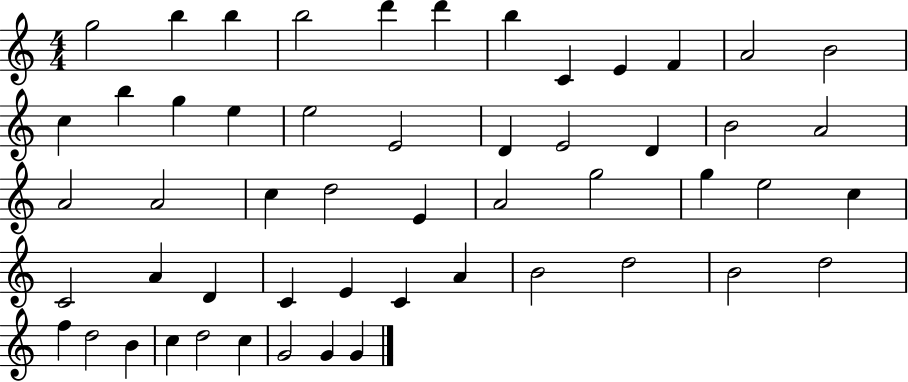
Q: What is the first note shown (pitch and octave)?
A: G5